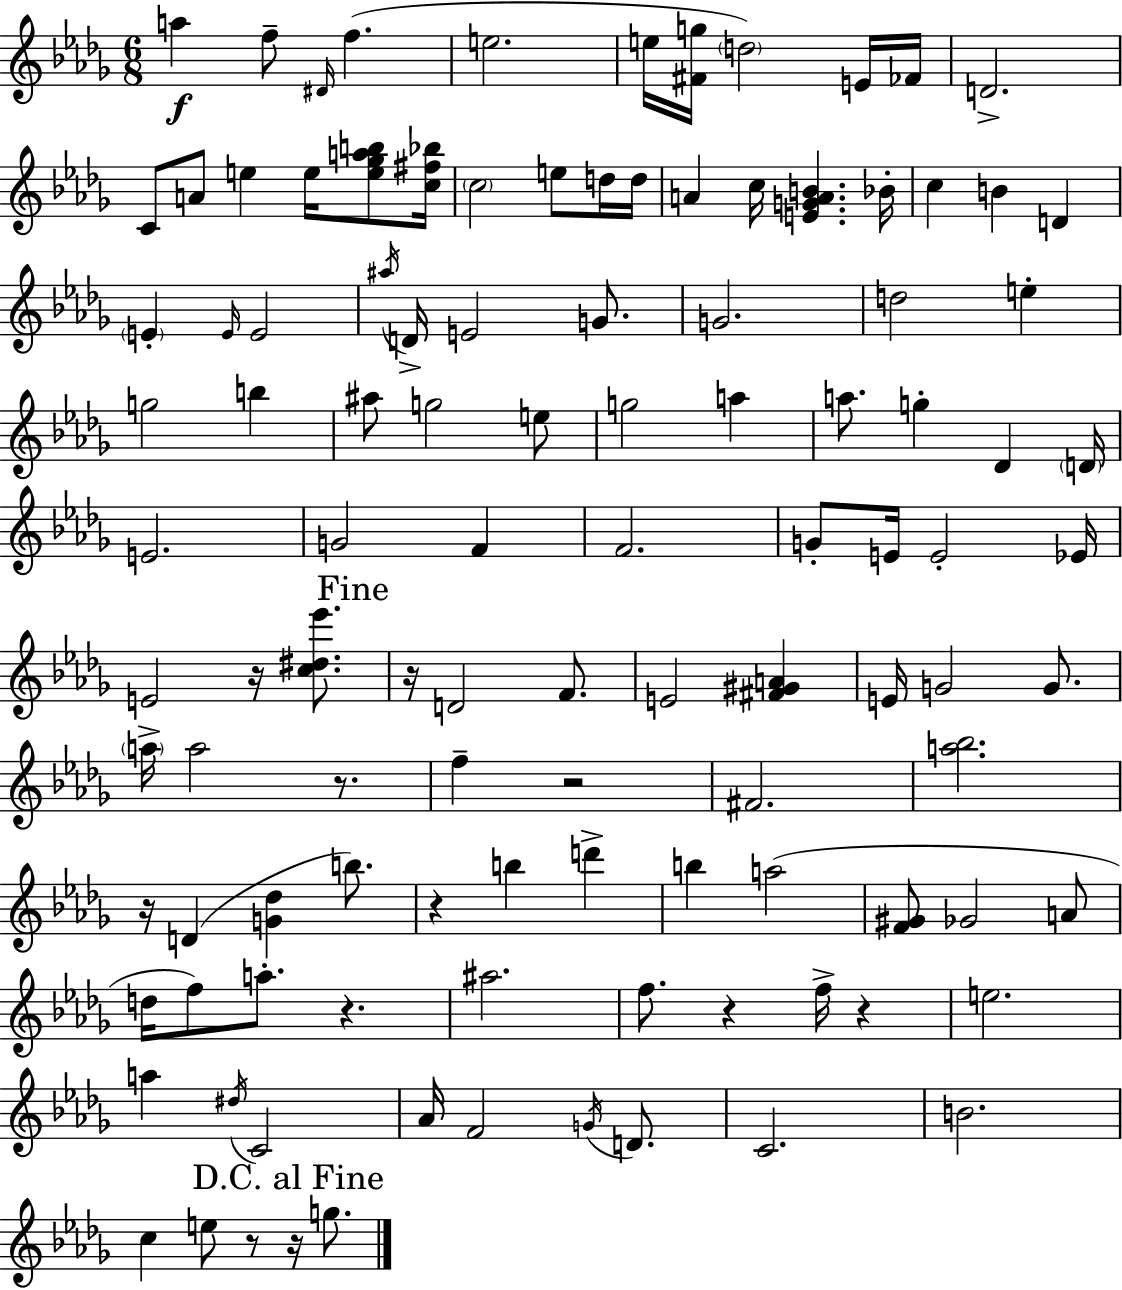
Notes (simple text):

A5/q F5/e {D#4/s} F5/q. E5/h. E5/s [F#4,G5]/s D5/h E4/s Fb4/s D4/h. C4/e A4/e E5/q E5/s [E5,Gb5,A5,B5]/e [C5,F#5,Bb5]/s C5/h E5/e D5/s D5/s A4/q C5/s [E4,G4,A4,B4]/q. Bb4/s C5/q B4/q D4/q E4/q {E4/s} E4/h {A#5/s} D4/s E4/h G4/e. G4/h. D5/h E5/q G5/h B5/q A#5/e G5/h E5/e G5/h A5/q A5/e. G5/q Db4/q D4/s E4/h. G4/h F4/q F4/h. G4/e E4/s E4/h Eb4/s E4/h R/s [C5,D#5,Eb6]/e. R/s D4/h F4/e. E4/h [F#4,G#4,A4]/q E4/s G4/h G4/e. A5/s A5/h R/e. F5/q R/h F#4/h. [A5,Bb5]/h. R/s D4/q [G4,Db5]/q B5/e. R/q B5/q D6/q B5/q A5/h [F4,G#4]/e Gb4/h A4/e D5/s F5/e A5/e. R/q. A#5/h. F5/e. R/q F5/s R/q E5/h. A5/q {D#5/s} C4/h Ab4/s F4/h {G4/s} D4/e. C4/h. B4/h. C5/q E5/e R/e R/s G5/e.